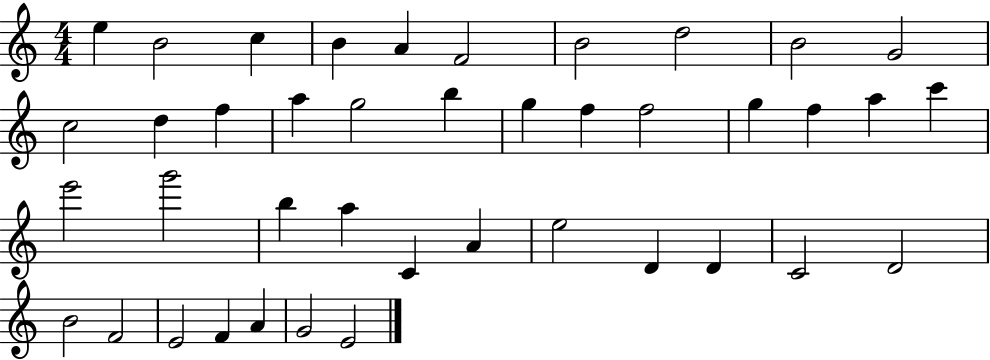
X:1
T:
M:4/4
L:1/8
K:C
e2 B4 c2 | B2 A2 F4 | B4 d4 | B4 G4 |
c4 d2 f2 | a2 g4 b2 | g2 f2 f4 | g2 f2 a2 c'2 |
e'4 g'4 | b2 a2 C2 A2 | e4 D2 D2 | C4 D4 |
B4 F4 | E4 F2 A2 | G4 E4 |]